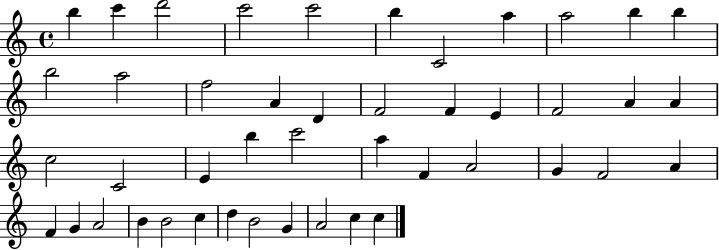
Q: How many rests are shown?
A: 0